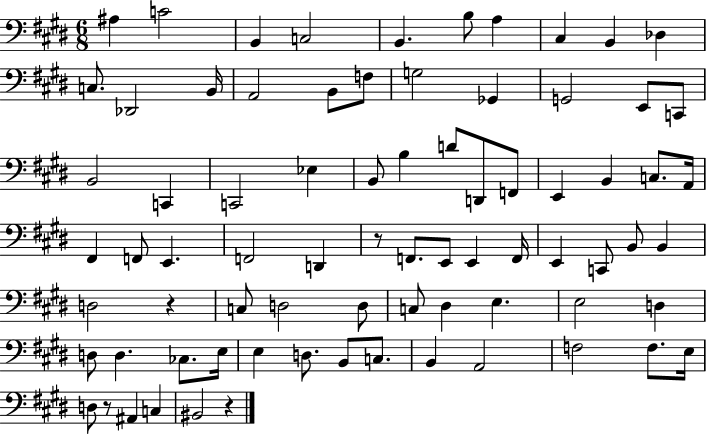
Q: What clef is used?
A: bass